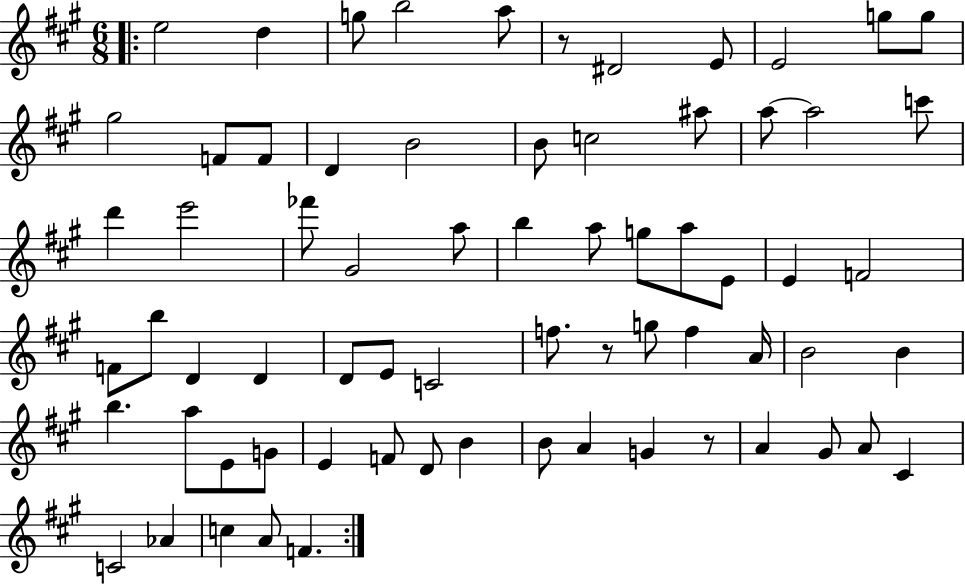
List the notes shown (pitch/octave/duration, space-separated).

E5/h D5/q G5/e B5/h A5/e R/e D#4/h E4/e E4/h G5/e G5/e G#5/h F4/e F4/e D4/q B4/h B4/e C5/h A#5/e A5/e A5/h C6/e D6/q E6/h Fb6/e G#4/h A5/e B5/q A5/e G5/e A5/e E4/e E4/q F4/h F4/e B5/e D4/q D4/q D4/e E4/e C4/h F5/e. R/e G5/e F5/q A4/s B4/h B4/q B5/q. A5/e E4/e G4/e E4/q F4/e D4/e B4/q B4/e A4/q G4/q R/e A4/q G#4/e A4/e C#4/q C4/h Ab4/q C5/q A4/e F4/q.